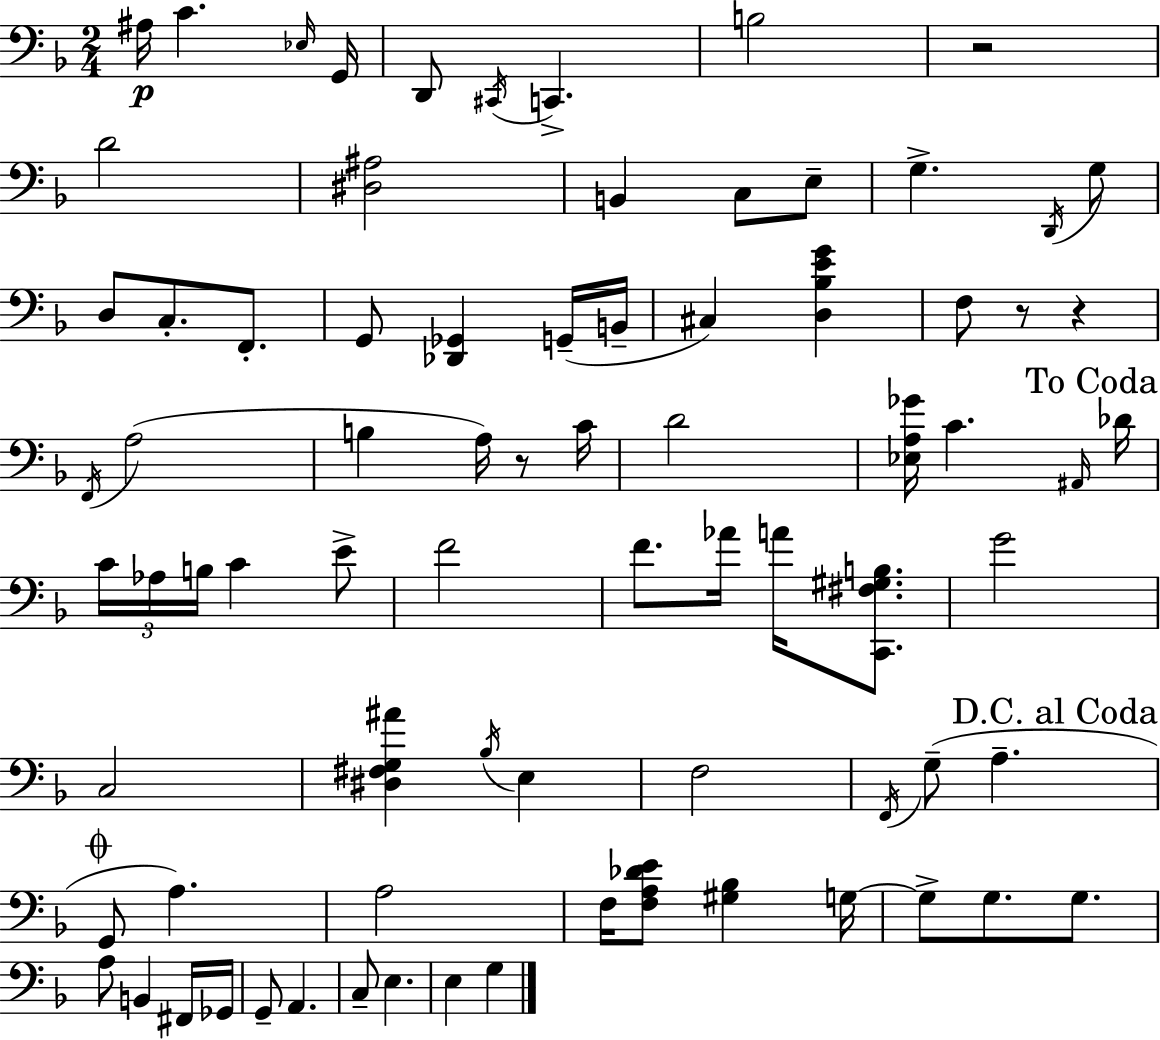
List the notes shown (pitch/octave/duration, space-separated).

A#3/s C4/q. {Eb3/s} G2/s D2/e {C#2/s} C2/q. B3/h R/h D4/h [D#3,A#3]/h B2/q C3/e E3/e G3/q. {D2/s} G3/e D3/e C3/e. F2/e. G2/e [Db2,Gb2]/q G2/s B2/s C#3/q [D3,Bb3,E4,G4]/q F3/e R/e R/q {F2/s} A3/h B3/q A3/s R/e C4/s D4/h [Eb3,A3,Gb4]/s C4/q. {A#2/s} Db4/s 3(C4/s Ab3/s B3/s) C4/q E4/e F4/h F4/e. Ab4/s A4/s [C2,F#3,G#3,B3]/e. G4/h C3/h [D#3,F#3,G3,A#4]/q {Bb3/s} E3/q F3/h {F2/s} G3/e A3/q. G2/e A3/q. A3/h F3/s [F3,A3,Db4,E4]/e [G#3,Bb3]/q G3/s G3/e G3/e. G3/e. A3/e B2/q F#2/s Gb2/s G2/e A2/q. C3/e E3/q. E3/q G3/q